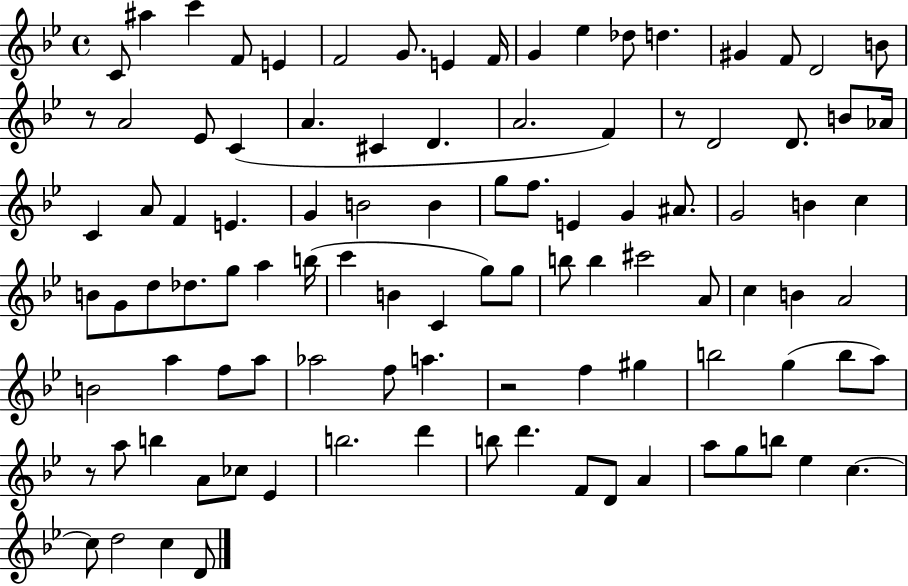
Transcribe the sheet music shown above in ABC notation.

X:1
T:
M:C
L:1/8
K:Bb
C ^a2 c'2 F =E2 | F4 G3/2 =E2 F/2 | G2 e2 _d =d3 | ^G2 F D4 =B |
z A4 E (C2 | A3 ^C2 D3 | A6 F2) | z D4 D3/2 =B _A/2 |
C2 A F2 =E3 | G2 =B4 =B2 | g f3/2 =E2 G2 ^A3/2 | G4 =B2 c2 |
=B G d _d3/2 g a2 (=b/2 | c'2 =B2 C2 g) g | =b =b2 ^c'4 A | c2 =B2 A4 |
=B4 a2 f a | _a4 f =a3 | z4 f2 ^g2 | =b4 (g2 =b a) |
z a =b2 A _c E2 | =b6 d'2 | =b d'3 F D A2 | a g =b e2 c3- |
c d4 c2 D |]